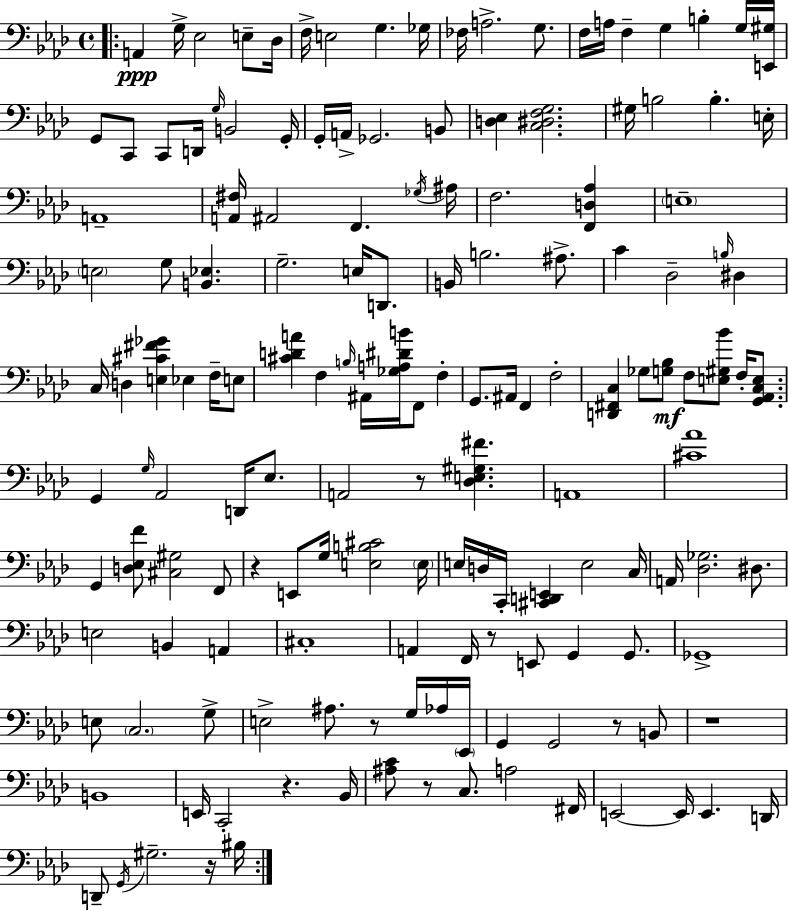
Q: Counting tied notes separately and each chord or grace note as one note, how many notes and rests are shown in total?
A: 154